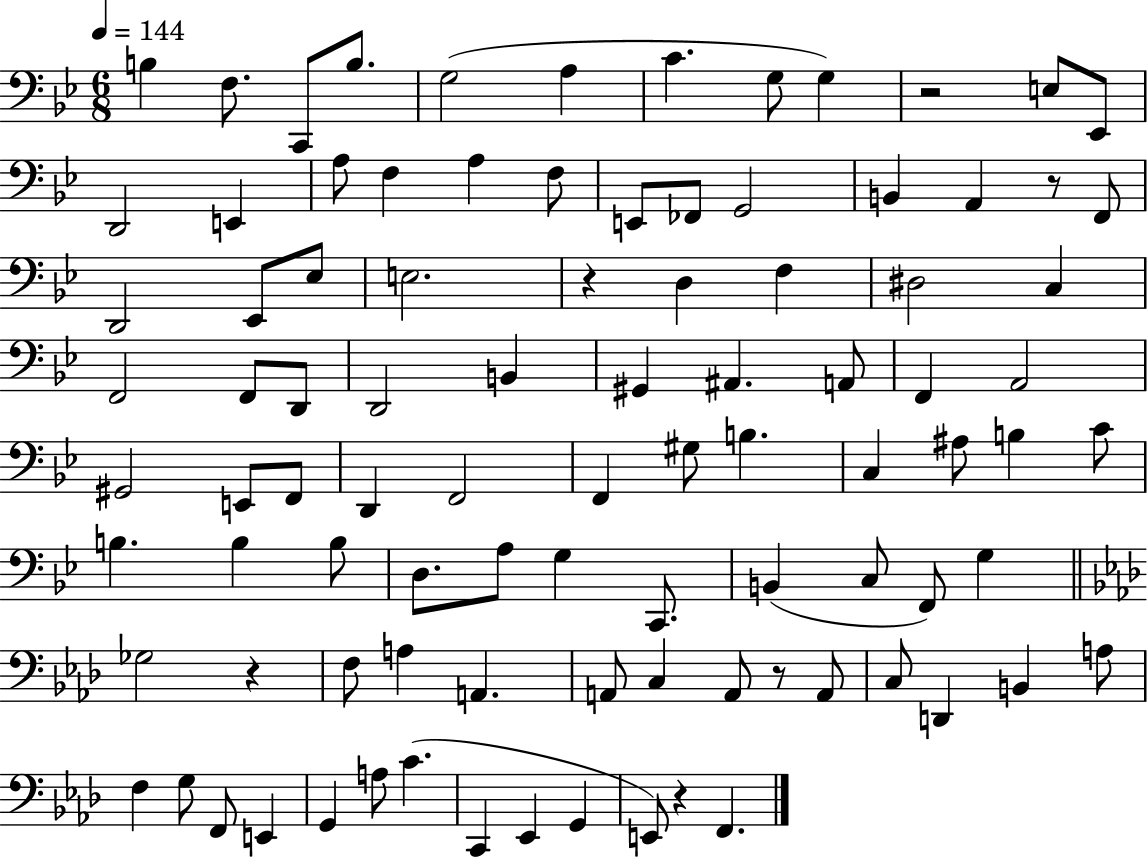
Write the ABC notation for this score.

X:1
T:
M:6/8
L:1/8
Q:1/4=144
K:Bb clef=bass
=B,2 F,3/2 C,, =B,3/2 | (G,4 A,2 | C3 G, G,2) | z4 =E, _E,, |
D,,4 =E,,2 | A, F,2 A,2 F, | =E,, _F,, G,,4 | =B,,2 A,,2 z F,, |
D,,4 E,, E, | =E,6 | z2 D,2 F,2 | ^D,4 C,2 |
F,,4 F,, D,, | D,,4 =B,,2 | ^G,,2 ^A,,3 =A,, | F,,2 A,,4 |
^G,,4 =E,, F,, | D,,2 F,,4 | F,,2 ^G, =B,3 | C,2 ^A, =B,2 C |
=B,3 =B,2 =B, | D,3/2 A, G,2 C,,3/2 | (=B,,2 C, F,,) G,2 ||
K:Fm clef=bass
_G,4 z2 | F, =A,2 =A,,3 | =A,, C,2 =A,, z =A,, | C, =D,,2 =B,,2 =A, |
F,2 G, F,, =E,,2 | G,,2 =A, (C3 | C,,2 E,,2 G,,2 | =E,,) z2 F,,3 |]